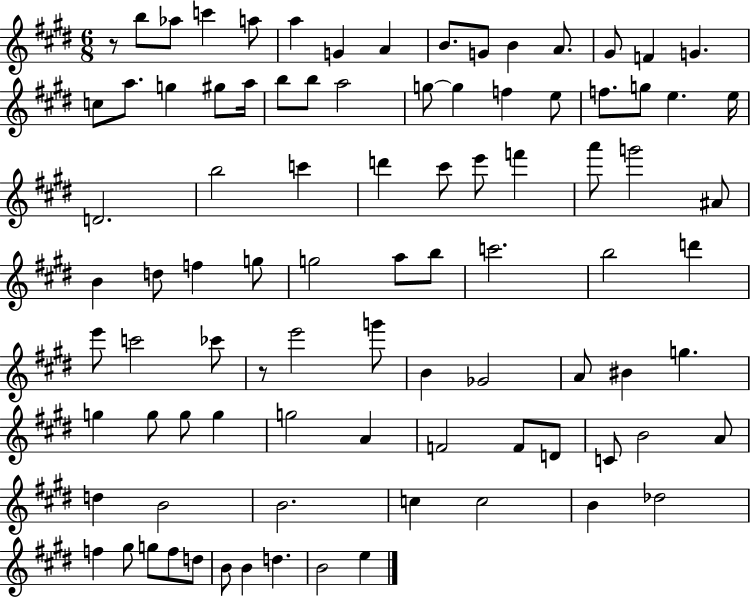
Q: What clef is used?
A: treble